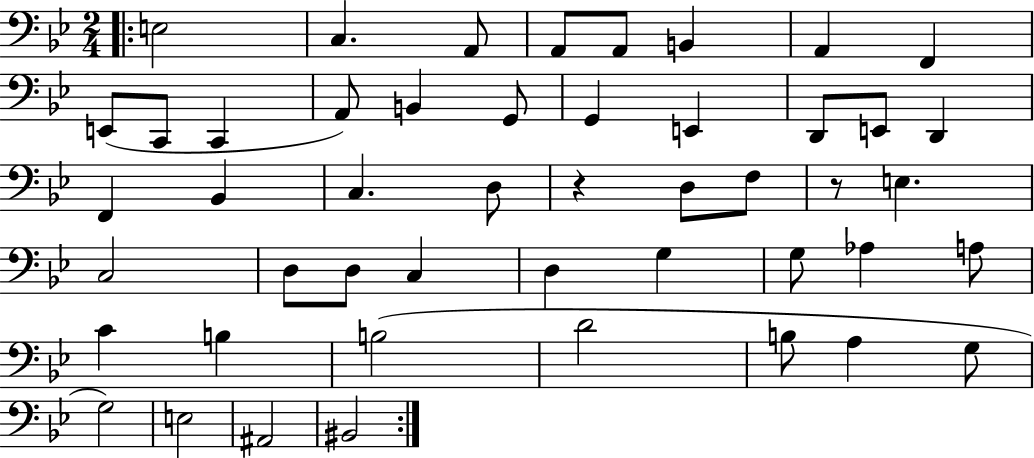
X:1
T:
M:2/4
L:1/8
K:Bb clef=bass
|: =E,4 | C,3 A,, | A,, A,, =B,,2 | A,,2 F,,2 |
(=E,, C,, C,,2 | A,,) =B,,2 G,, | G,,2 =E,,2 | D,, =E,, D,,2 |
F,,2 B,,2 | C,3 D, | z2 D, F, | z =E,3 |
C,4 | D, D, C,2 | D,2 G,2 | G, _A,2 =A, |
C2 =B,2 | (=B,4 | D4 | =B, A,2 G, |
G,4) | =E,4 | ^A,,4 | ^B,,4 :|